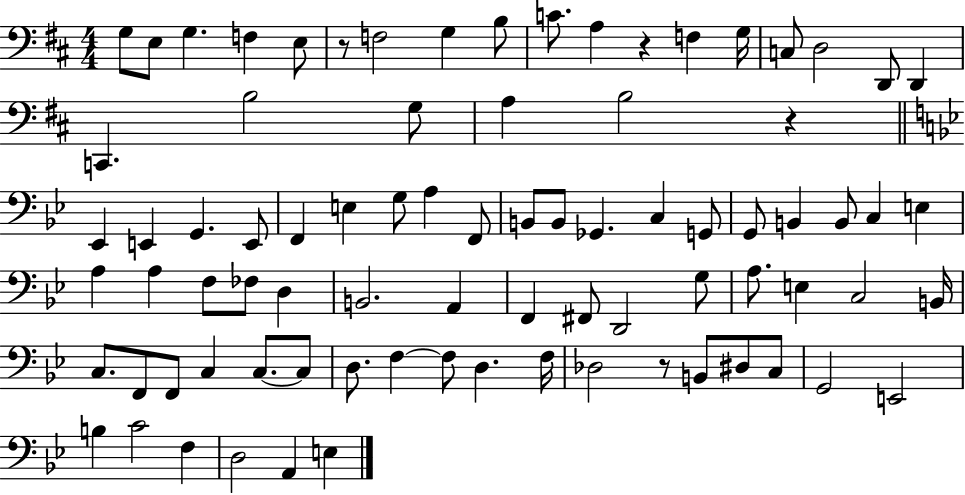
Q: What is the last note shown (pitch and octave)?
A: E3